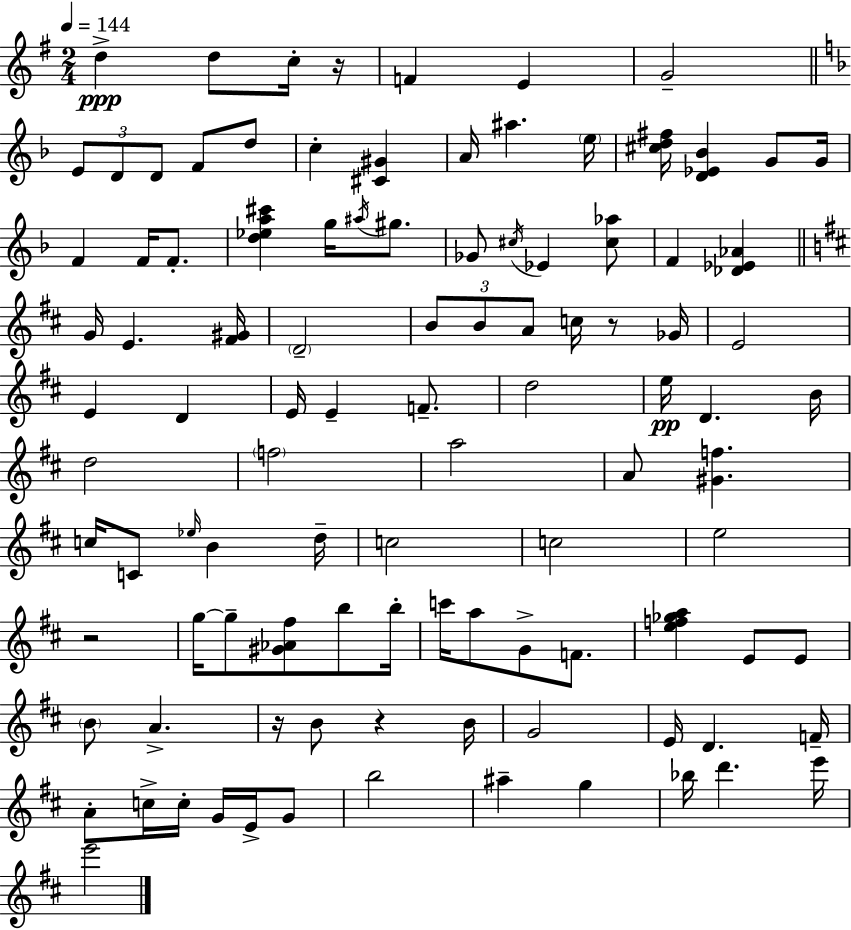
X:1
T:
M:2/4
L:1/8
Q:1/4=144
K:G
!ppp!!accent!d2 d .c/2 z/2 | =F2 E2 | !tenuto!G4 ||
K:F
(3E D D F d | .c2 [^C^G]2 | A/2 ^a3 e/2 | [^cd^f]/2 [D_EB]2 G G/2 |
F2 F/2 .F3/2 | [d_ea^c']2 g/2 {/^a/2} ^g3/2 | _G {/^c/2} _E2 [^c_a] | F2 [_D_E_A]2 ||
K:D
G/2 E3 [F^G]/2 | !tenuto!D4 | (3B B A =c/2 z _G/2 | E4 |
E2 D2 | E/2 !tenuto!E2 !tenuto!=F3/2 | d4 | !pp!e/2 D3 B/2 |
d4 | =f4 | a4 | A [^G=f]3 |
=c/2 =C {_e/2} B2 !tenuto!d/2 | =c4 | =c4 | e4 |
z4 | g/2- !tenuto!g [^G_Af] b .b/2 | =c'/2 a !accent!G =F3/2 | [e=f_ga]2 E E |
B !accent!A3 | z/2 B z2 B/2 | G4 | E/2 D3 !tenuto!=F/2 |
.A !accent!=c/2 .=c/2 G/2 !accent!E/2 G | b4 | !tenuto!^a2 g2 | _b/2 d'3 e'/2 |
e'4 |]